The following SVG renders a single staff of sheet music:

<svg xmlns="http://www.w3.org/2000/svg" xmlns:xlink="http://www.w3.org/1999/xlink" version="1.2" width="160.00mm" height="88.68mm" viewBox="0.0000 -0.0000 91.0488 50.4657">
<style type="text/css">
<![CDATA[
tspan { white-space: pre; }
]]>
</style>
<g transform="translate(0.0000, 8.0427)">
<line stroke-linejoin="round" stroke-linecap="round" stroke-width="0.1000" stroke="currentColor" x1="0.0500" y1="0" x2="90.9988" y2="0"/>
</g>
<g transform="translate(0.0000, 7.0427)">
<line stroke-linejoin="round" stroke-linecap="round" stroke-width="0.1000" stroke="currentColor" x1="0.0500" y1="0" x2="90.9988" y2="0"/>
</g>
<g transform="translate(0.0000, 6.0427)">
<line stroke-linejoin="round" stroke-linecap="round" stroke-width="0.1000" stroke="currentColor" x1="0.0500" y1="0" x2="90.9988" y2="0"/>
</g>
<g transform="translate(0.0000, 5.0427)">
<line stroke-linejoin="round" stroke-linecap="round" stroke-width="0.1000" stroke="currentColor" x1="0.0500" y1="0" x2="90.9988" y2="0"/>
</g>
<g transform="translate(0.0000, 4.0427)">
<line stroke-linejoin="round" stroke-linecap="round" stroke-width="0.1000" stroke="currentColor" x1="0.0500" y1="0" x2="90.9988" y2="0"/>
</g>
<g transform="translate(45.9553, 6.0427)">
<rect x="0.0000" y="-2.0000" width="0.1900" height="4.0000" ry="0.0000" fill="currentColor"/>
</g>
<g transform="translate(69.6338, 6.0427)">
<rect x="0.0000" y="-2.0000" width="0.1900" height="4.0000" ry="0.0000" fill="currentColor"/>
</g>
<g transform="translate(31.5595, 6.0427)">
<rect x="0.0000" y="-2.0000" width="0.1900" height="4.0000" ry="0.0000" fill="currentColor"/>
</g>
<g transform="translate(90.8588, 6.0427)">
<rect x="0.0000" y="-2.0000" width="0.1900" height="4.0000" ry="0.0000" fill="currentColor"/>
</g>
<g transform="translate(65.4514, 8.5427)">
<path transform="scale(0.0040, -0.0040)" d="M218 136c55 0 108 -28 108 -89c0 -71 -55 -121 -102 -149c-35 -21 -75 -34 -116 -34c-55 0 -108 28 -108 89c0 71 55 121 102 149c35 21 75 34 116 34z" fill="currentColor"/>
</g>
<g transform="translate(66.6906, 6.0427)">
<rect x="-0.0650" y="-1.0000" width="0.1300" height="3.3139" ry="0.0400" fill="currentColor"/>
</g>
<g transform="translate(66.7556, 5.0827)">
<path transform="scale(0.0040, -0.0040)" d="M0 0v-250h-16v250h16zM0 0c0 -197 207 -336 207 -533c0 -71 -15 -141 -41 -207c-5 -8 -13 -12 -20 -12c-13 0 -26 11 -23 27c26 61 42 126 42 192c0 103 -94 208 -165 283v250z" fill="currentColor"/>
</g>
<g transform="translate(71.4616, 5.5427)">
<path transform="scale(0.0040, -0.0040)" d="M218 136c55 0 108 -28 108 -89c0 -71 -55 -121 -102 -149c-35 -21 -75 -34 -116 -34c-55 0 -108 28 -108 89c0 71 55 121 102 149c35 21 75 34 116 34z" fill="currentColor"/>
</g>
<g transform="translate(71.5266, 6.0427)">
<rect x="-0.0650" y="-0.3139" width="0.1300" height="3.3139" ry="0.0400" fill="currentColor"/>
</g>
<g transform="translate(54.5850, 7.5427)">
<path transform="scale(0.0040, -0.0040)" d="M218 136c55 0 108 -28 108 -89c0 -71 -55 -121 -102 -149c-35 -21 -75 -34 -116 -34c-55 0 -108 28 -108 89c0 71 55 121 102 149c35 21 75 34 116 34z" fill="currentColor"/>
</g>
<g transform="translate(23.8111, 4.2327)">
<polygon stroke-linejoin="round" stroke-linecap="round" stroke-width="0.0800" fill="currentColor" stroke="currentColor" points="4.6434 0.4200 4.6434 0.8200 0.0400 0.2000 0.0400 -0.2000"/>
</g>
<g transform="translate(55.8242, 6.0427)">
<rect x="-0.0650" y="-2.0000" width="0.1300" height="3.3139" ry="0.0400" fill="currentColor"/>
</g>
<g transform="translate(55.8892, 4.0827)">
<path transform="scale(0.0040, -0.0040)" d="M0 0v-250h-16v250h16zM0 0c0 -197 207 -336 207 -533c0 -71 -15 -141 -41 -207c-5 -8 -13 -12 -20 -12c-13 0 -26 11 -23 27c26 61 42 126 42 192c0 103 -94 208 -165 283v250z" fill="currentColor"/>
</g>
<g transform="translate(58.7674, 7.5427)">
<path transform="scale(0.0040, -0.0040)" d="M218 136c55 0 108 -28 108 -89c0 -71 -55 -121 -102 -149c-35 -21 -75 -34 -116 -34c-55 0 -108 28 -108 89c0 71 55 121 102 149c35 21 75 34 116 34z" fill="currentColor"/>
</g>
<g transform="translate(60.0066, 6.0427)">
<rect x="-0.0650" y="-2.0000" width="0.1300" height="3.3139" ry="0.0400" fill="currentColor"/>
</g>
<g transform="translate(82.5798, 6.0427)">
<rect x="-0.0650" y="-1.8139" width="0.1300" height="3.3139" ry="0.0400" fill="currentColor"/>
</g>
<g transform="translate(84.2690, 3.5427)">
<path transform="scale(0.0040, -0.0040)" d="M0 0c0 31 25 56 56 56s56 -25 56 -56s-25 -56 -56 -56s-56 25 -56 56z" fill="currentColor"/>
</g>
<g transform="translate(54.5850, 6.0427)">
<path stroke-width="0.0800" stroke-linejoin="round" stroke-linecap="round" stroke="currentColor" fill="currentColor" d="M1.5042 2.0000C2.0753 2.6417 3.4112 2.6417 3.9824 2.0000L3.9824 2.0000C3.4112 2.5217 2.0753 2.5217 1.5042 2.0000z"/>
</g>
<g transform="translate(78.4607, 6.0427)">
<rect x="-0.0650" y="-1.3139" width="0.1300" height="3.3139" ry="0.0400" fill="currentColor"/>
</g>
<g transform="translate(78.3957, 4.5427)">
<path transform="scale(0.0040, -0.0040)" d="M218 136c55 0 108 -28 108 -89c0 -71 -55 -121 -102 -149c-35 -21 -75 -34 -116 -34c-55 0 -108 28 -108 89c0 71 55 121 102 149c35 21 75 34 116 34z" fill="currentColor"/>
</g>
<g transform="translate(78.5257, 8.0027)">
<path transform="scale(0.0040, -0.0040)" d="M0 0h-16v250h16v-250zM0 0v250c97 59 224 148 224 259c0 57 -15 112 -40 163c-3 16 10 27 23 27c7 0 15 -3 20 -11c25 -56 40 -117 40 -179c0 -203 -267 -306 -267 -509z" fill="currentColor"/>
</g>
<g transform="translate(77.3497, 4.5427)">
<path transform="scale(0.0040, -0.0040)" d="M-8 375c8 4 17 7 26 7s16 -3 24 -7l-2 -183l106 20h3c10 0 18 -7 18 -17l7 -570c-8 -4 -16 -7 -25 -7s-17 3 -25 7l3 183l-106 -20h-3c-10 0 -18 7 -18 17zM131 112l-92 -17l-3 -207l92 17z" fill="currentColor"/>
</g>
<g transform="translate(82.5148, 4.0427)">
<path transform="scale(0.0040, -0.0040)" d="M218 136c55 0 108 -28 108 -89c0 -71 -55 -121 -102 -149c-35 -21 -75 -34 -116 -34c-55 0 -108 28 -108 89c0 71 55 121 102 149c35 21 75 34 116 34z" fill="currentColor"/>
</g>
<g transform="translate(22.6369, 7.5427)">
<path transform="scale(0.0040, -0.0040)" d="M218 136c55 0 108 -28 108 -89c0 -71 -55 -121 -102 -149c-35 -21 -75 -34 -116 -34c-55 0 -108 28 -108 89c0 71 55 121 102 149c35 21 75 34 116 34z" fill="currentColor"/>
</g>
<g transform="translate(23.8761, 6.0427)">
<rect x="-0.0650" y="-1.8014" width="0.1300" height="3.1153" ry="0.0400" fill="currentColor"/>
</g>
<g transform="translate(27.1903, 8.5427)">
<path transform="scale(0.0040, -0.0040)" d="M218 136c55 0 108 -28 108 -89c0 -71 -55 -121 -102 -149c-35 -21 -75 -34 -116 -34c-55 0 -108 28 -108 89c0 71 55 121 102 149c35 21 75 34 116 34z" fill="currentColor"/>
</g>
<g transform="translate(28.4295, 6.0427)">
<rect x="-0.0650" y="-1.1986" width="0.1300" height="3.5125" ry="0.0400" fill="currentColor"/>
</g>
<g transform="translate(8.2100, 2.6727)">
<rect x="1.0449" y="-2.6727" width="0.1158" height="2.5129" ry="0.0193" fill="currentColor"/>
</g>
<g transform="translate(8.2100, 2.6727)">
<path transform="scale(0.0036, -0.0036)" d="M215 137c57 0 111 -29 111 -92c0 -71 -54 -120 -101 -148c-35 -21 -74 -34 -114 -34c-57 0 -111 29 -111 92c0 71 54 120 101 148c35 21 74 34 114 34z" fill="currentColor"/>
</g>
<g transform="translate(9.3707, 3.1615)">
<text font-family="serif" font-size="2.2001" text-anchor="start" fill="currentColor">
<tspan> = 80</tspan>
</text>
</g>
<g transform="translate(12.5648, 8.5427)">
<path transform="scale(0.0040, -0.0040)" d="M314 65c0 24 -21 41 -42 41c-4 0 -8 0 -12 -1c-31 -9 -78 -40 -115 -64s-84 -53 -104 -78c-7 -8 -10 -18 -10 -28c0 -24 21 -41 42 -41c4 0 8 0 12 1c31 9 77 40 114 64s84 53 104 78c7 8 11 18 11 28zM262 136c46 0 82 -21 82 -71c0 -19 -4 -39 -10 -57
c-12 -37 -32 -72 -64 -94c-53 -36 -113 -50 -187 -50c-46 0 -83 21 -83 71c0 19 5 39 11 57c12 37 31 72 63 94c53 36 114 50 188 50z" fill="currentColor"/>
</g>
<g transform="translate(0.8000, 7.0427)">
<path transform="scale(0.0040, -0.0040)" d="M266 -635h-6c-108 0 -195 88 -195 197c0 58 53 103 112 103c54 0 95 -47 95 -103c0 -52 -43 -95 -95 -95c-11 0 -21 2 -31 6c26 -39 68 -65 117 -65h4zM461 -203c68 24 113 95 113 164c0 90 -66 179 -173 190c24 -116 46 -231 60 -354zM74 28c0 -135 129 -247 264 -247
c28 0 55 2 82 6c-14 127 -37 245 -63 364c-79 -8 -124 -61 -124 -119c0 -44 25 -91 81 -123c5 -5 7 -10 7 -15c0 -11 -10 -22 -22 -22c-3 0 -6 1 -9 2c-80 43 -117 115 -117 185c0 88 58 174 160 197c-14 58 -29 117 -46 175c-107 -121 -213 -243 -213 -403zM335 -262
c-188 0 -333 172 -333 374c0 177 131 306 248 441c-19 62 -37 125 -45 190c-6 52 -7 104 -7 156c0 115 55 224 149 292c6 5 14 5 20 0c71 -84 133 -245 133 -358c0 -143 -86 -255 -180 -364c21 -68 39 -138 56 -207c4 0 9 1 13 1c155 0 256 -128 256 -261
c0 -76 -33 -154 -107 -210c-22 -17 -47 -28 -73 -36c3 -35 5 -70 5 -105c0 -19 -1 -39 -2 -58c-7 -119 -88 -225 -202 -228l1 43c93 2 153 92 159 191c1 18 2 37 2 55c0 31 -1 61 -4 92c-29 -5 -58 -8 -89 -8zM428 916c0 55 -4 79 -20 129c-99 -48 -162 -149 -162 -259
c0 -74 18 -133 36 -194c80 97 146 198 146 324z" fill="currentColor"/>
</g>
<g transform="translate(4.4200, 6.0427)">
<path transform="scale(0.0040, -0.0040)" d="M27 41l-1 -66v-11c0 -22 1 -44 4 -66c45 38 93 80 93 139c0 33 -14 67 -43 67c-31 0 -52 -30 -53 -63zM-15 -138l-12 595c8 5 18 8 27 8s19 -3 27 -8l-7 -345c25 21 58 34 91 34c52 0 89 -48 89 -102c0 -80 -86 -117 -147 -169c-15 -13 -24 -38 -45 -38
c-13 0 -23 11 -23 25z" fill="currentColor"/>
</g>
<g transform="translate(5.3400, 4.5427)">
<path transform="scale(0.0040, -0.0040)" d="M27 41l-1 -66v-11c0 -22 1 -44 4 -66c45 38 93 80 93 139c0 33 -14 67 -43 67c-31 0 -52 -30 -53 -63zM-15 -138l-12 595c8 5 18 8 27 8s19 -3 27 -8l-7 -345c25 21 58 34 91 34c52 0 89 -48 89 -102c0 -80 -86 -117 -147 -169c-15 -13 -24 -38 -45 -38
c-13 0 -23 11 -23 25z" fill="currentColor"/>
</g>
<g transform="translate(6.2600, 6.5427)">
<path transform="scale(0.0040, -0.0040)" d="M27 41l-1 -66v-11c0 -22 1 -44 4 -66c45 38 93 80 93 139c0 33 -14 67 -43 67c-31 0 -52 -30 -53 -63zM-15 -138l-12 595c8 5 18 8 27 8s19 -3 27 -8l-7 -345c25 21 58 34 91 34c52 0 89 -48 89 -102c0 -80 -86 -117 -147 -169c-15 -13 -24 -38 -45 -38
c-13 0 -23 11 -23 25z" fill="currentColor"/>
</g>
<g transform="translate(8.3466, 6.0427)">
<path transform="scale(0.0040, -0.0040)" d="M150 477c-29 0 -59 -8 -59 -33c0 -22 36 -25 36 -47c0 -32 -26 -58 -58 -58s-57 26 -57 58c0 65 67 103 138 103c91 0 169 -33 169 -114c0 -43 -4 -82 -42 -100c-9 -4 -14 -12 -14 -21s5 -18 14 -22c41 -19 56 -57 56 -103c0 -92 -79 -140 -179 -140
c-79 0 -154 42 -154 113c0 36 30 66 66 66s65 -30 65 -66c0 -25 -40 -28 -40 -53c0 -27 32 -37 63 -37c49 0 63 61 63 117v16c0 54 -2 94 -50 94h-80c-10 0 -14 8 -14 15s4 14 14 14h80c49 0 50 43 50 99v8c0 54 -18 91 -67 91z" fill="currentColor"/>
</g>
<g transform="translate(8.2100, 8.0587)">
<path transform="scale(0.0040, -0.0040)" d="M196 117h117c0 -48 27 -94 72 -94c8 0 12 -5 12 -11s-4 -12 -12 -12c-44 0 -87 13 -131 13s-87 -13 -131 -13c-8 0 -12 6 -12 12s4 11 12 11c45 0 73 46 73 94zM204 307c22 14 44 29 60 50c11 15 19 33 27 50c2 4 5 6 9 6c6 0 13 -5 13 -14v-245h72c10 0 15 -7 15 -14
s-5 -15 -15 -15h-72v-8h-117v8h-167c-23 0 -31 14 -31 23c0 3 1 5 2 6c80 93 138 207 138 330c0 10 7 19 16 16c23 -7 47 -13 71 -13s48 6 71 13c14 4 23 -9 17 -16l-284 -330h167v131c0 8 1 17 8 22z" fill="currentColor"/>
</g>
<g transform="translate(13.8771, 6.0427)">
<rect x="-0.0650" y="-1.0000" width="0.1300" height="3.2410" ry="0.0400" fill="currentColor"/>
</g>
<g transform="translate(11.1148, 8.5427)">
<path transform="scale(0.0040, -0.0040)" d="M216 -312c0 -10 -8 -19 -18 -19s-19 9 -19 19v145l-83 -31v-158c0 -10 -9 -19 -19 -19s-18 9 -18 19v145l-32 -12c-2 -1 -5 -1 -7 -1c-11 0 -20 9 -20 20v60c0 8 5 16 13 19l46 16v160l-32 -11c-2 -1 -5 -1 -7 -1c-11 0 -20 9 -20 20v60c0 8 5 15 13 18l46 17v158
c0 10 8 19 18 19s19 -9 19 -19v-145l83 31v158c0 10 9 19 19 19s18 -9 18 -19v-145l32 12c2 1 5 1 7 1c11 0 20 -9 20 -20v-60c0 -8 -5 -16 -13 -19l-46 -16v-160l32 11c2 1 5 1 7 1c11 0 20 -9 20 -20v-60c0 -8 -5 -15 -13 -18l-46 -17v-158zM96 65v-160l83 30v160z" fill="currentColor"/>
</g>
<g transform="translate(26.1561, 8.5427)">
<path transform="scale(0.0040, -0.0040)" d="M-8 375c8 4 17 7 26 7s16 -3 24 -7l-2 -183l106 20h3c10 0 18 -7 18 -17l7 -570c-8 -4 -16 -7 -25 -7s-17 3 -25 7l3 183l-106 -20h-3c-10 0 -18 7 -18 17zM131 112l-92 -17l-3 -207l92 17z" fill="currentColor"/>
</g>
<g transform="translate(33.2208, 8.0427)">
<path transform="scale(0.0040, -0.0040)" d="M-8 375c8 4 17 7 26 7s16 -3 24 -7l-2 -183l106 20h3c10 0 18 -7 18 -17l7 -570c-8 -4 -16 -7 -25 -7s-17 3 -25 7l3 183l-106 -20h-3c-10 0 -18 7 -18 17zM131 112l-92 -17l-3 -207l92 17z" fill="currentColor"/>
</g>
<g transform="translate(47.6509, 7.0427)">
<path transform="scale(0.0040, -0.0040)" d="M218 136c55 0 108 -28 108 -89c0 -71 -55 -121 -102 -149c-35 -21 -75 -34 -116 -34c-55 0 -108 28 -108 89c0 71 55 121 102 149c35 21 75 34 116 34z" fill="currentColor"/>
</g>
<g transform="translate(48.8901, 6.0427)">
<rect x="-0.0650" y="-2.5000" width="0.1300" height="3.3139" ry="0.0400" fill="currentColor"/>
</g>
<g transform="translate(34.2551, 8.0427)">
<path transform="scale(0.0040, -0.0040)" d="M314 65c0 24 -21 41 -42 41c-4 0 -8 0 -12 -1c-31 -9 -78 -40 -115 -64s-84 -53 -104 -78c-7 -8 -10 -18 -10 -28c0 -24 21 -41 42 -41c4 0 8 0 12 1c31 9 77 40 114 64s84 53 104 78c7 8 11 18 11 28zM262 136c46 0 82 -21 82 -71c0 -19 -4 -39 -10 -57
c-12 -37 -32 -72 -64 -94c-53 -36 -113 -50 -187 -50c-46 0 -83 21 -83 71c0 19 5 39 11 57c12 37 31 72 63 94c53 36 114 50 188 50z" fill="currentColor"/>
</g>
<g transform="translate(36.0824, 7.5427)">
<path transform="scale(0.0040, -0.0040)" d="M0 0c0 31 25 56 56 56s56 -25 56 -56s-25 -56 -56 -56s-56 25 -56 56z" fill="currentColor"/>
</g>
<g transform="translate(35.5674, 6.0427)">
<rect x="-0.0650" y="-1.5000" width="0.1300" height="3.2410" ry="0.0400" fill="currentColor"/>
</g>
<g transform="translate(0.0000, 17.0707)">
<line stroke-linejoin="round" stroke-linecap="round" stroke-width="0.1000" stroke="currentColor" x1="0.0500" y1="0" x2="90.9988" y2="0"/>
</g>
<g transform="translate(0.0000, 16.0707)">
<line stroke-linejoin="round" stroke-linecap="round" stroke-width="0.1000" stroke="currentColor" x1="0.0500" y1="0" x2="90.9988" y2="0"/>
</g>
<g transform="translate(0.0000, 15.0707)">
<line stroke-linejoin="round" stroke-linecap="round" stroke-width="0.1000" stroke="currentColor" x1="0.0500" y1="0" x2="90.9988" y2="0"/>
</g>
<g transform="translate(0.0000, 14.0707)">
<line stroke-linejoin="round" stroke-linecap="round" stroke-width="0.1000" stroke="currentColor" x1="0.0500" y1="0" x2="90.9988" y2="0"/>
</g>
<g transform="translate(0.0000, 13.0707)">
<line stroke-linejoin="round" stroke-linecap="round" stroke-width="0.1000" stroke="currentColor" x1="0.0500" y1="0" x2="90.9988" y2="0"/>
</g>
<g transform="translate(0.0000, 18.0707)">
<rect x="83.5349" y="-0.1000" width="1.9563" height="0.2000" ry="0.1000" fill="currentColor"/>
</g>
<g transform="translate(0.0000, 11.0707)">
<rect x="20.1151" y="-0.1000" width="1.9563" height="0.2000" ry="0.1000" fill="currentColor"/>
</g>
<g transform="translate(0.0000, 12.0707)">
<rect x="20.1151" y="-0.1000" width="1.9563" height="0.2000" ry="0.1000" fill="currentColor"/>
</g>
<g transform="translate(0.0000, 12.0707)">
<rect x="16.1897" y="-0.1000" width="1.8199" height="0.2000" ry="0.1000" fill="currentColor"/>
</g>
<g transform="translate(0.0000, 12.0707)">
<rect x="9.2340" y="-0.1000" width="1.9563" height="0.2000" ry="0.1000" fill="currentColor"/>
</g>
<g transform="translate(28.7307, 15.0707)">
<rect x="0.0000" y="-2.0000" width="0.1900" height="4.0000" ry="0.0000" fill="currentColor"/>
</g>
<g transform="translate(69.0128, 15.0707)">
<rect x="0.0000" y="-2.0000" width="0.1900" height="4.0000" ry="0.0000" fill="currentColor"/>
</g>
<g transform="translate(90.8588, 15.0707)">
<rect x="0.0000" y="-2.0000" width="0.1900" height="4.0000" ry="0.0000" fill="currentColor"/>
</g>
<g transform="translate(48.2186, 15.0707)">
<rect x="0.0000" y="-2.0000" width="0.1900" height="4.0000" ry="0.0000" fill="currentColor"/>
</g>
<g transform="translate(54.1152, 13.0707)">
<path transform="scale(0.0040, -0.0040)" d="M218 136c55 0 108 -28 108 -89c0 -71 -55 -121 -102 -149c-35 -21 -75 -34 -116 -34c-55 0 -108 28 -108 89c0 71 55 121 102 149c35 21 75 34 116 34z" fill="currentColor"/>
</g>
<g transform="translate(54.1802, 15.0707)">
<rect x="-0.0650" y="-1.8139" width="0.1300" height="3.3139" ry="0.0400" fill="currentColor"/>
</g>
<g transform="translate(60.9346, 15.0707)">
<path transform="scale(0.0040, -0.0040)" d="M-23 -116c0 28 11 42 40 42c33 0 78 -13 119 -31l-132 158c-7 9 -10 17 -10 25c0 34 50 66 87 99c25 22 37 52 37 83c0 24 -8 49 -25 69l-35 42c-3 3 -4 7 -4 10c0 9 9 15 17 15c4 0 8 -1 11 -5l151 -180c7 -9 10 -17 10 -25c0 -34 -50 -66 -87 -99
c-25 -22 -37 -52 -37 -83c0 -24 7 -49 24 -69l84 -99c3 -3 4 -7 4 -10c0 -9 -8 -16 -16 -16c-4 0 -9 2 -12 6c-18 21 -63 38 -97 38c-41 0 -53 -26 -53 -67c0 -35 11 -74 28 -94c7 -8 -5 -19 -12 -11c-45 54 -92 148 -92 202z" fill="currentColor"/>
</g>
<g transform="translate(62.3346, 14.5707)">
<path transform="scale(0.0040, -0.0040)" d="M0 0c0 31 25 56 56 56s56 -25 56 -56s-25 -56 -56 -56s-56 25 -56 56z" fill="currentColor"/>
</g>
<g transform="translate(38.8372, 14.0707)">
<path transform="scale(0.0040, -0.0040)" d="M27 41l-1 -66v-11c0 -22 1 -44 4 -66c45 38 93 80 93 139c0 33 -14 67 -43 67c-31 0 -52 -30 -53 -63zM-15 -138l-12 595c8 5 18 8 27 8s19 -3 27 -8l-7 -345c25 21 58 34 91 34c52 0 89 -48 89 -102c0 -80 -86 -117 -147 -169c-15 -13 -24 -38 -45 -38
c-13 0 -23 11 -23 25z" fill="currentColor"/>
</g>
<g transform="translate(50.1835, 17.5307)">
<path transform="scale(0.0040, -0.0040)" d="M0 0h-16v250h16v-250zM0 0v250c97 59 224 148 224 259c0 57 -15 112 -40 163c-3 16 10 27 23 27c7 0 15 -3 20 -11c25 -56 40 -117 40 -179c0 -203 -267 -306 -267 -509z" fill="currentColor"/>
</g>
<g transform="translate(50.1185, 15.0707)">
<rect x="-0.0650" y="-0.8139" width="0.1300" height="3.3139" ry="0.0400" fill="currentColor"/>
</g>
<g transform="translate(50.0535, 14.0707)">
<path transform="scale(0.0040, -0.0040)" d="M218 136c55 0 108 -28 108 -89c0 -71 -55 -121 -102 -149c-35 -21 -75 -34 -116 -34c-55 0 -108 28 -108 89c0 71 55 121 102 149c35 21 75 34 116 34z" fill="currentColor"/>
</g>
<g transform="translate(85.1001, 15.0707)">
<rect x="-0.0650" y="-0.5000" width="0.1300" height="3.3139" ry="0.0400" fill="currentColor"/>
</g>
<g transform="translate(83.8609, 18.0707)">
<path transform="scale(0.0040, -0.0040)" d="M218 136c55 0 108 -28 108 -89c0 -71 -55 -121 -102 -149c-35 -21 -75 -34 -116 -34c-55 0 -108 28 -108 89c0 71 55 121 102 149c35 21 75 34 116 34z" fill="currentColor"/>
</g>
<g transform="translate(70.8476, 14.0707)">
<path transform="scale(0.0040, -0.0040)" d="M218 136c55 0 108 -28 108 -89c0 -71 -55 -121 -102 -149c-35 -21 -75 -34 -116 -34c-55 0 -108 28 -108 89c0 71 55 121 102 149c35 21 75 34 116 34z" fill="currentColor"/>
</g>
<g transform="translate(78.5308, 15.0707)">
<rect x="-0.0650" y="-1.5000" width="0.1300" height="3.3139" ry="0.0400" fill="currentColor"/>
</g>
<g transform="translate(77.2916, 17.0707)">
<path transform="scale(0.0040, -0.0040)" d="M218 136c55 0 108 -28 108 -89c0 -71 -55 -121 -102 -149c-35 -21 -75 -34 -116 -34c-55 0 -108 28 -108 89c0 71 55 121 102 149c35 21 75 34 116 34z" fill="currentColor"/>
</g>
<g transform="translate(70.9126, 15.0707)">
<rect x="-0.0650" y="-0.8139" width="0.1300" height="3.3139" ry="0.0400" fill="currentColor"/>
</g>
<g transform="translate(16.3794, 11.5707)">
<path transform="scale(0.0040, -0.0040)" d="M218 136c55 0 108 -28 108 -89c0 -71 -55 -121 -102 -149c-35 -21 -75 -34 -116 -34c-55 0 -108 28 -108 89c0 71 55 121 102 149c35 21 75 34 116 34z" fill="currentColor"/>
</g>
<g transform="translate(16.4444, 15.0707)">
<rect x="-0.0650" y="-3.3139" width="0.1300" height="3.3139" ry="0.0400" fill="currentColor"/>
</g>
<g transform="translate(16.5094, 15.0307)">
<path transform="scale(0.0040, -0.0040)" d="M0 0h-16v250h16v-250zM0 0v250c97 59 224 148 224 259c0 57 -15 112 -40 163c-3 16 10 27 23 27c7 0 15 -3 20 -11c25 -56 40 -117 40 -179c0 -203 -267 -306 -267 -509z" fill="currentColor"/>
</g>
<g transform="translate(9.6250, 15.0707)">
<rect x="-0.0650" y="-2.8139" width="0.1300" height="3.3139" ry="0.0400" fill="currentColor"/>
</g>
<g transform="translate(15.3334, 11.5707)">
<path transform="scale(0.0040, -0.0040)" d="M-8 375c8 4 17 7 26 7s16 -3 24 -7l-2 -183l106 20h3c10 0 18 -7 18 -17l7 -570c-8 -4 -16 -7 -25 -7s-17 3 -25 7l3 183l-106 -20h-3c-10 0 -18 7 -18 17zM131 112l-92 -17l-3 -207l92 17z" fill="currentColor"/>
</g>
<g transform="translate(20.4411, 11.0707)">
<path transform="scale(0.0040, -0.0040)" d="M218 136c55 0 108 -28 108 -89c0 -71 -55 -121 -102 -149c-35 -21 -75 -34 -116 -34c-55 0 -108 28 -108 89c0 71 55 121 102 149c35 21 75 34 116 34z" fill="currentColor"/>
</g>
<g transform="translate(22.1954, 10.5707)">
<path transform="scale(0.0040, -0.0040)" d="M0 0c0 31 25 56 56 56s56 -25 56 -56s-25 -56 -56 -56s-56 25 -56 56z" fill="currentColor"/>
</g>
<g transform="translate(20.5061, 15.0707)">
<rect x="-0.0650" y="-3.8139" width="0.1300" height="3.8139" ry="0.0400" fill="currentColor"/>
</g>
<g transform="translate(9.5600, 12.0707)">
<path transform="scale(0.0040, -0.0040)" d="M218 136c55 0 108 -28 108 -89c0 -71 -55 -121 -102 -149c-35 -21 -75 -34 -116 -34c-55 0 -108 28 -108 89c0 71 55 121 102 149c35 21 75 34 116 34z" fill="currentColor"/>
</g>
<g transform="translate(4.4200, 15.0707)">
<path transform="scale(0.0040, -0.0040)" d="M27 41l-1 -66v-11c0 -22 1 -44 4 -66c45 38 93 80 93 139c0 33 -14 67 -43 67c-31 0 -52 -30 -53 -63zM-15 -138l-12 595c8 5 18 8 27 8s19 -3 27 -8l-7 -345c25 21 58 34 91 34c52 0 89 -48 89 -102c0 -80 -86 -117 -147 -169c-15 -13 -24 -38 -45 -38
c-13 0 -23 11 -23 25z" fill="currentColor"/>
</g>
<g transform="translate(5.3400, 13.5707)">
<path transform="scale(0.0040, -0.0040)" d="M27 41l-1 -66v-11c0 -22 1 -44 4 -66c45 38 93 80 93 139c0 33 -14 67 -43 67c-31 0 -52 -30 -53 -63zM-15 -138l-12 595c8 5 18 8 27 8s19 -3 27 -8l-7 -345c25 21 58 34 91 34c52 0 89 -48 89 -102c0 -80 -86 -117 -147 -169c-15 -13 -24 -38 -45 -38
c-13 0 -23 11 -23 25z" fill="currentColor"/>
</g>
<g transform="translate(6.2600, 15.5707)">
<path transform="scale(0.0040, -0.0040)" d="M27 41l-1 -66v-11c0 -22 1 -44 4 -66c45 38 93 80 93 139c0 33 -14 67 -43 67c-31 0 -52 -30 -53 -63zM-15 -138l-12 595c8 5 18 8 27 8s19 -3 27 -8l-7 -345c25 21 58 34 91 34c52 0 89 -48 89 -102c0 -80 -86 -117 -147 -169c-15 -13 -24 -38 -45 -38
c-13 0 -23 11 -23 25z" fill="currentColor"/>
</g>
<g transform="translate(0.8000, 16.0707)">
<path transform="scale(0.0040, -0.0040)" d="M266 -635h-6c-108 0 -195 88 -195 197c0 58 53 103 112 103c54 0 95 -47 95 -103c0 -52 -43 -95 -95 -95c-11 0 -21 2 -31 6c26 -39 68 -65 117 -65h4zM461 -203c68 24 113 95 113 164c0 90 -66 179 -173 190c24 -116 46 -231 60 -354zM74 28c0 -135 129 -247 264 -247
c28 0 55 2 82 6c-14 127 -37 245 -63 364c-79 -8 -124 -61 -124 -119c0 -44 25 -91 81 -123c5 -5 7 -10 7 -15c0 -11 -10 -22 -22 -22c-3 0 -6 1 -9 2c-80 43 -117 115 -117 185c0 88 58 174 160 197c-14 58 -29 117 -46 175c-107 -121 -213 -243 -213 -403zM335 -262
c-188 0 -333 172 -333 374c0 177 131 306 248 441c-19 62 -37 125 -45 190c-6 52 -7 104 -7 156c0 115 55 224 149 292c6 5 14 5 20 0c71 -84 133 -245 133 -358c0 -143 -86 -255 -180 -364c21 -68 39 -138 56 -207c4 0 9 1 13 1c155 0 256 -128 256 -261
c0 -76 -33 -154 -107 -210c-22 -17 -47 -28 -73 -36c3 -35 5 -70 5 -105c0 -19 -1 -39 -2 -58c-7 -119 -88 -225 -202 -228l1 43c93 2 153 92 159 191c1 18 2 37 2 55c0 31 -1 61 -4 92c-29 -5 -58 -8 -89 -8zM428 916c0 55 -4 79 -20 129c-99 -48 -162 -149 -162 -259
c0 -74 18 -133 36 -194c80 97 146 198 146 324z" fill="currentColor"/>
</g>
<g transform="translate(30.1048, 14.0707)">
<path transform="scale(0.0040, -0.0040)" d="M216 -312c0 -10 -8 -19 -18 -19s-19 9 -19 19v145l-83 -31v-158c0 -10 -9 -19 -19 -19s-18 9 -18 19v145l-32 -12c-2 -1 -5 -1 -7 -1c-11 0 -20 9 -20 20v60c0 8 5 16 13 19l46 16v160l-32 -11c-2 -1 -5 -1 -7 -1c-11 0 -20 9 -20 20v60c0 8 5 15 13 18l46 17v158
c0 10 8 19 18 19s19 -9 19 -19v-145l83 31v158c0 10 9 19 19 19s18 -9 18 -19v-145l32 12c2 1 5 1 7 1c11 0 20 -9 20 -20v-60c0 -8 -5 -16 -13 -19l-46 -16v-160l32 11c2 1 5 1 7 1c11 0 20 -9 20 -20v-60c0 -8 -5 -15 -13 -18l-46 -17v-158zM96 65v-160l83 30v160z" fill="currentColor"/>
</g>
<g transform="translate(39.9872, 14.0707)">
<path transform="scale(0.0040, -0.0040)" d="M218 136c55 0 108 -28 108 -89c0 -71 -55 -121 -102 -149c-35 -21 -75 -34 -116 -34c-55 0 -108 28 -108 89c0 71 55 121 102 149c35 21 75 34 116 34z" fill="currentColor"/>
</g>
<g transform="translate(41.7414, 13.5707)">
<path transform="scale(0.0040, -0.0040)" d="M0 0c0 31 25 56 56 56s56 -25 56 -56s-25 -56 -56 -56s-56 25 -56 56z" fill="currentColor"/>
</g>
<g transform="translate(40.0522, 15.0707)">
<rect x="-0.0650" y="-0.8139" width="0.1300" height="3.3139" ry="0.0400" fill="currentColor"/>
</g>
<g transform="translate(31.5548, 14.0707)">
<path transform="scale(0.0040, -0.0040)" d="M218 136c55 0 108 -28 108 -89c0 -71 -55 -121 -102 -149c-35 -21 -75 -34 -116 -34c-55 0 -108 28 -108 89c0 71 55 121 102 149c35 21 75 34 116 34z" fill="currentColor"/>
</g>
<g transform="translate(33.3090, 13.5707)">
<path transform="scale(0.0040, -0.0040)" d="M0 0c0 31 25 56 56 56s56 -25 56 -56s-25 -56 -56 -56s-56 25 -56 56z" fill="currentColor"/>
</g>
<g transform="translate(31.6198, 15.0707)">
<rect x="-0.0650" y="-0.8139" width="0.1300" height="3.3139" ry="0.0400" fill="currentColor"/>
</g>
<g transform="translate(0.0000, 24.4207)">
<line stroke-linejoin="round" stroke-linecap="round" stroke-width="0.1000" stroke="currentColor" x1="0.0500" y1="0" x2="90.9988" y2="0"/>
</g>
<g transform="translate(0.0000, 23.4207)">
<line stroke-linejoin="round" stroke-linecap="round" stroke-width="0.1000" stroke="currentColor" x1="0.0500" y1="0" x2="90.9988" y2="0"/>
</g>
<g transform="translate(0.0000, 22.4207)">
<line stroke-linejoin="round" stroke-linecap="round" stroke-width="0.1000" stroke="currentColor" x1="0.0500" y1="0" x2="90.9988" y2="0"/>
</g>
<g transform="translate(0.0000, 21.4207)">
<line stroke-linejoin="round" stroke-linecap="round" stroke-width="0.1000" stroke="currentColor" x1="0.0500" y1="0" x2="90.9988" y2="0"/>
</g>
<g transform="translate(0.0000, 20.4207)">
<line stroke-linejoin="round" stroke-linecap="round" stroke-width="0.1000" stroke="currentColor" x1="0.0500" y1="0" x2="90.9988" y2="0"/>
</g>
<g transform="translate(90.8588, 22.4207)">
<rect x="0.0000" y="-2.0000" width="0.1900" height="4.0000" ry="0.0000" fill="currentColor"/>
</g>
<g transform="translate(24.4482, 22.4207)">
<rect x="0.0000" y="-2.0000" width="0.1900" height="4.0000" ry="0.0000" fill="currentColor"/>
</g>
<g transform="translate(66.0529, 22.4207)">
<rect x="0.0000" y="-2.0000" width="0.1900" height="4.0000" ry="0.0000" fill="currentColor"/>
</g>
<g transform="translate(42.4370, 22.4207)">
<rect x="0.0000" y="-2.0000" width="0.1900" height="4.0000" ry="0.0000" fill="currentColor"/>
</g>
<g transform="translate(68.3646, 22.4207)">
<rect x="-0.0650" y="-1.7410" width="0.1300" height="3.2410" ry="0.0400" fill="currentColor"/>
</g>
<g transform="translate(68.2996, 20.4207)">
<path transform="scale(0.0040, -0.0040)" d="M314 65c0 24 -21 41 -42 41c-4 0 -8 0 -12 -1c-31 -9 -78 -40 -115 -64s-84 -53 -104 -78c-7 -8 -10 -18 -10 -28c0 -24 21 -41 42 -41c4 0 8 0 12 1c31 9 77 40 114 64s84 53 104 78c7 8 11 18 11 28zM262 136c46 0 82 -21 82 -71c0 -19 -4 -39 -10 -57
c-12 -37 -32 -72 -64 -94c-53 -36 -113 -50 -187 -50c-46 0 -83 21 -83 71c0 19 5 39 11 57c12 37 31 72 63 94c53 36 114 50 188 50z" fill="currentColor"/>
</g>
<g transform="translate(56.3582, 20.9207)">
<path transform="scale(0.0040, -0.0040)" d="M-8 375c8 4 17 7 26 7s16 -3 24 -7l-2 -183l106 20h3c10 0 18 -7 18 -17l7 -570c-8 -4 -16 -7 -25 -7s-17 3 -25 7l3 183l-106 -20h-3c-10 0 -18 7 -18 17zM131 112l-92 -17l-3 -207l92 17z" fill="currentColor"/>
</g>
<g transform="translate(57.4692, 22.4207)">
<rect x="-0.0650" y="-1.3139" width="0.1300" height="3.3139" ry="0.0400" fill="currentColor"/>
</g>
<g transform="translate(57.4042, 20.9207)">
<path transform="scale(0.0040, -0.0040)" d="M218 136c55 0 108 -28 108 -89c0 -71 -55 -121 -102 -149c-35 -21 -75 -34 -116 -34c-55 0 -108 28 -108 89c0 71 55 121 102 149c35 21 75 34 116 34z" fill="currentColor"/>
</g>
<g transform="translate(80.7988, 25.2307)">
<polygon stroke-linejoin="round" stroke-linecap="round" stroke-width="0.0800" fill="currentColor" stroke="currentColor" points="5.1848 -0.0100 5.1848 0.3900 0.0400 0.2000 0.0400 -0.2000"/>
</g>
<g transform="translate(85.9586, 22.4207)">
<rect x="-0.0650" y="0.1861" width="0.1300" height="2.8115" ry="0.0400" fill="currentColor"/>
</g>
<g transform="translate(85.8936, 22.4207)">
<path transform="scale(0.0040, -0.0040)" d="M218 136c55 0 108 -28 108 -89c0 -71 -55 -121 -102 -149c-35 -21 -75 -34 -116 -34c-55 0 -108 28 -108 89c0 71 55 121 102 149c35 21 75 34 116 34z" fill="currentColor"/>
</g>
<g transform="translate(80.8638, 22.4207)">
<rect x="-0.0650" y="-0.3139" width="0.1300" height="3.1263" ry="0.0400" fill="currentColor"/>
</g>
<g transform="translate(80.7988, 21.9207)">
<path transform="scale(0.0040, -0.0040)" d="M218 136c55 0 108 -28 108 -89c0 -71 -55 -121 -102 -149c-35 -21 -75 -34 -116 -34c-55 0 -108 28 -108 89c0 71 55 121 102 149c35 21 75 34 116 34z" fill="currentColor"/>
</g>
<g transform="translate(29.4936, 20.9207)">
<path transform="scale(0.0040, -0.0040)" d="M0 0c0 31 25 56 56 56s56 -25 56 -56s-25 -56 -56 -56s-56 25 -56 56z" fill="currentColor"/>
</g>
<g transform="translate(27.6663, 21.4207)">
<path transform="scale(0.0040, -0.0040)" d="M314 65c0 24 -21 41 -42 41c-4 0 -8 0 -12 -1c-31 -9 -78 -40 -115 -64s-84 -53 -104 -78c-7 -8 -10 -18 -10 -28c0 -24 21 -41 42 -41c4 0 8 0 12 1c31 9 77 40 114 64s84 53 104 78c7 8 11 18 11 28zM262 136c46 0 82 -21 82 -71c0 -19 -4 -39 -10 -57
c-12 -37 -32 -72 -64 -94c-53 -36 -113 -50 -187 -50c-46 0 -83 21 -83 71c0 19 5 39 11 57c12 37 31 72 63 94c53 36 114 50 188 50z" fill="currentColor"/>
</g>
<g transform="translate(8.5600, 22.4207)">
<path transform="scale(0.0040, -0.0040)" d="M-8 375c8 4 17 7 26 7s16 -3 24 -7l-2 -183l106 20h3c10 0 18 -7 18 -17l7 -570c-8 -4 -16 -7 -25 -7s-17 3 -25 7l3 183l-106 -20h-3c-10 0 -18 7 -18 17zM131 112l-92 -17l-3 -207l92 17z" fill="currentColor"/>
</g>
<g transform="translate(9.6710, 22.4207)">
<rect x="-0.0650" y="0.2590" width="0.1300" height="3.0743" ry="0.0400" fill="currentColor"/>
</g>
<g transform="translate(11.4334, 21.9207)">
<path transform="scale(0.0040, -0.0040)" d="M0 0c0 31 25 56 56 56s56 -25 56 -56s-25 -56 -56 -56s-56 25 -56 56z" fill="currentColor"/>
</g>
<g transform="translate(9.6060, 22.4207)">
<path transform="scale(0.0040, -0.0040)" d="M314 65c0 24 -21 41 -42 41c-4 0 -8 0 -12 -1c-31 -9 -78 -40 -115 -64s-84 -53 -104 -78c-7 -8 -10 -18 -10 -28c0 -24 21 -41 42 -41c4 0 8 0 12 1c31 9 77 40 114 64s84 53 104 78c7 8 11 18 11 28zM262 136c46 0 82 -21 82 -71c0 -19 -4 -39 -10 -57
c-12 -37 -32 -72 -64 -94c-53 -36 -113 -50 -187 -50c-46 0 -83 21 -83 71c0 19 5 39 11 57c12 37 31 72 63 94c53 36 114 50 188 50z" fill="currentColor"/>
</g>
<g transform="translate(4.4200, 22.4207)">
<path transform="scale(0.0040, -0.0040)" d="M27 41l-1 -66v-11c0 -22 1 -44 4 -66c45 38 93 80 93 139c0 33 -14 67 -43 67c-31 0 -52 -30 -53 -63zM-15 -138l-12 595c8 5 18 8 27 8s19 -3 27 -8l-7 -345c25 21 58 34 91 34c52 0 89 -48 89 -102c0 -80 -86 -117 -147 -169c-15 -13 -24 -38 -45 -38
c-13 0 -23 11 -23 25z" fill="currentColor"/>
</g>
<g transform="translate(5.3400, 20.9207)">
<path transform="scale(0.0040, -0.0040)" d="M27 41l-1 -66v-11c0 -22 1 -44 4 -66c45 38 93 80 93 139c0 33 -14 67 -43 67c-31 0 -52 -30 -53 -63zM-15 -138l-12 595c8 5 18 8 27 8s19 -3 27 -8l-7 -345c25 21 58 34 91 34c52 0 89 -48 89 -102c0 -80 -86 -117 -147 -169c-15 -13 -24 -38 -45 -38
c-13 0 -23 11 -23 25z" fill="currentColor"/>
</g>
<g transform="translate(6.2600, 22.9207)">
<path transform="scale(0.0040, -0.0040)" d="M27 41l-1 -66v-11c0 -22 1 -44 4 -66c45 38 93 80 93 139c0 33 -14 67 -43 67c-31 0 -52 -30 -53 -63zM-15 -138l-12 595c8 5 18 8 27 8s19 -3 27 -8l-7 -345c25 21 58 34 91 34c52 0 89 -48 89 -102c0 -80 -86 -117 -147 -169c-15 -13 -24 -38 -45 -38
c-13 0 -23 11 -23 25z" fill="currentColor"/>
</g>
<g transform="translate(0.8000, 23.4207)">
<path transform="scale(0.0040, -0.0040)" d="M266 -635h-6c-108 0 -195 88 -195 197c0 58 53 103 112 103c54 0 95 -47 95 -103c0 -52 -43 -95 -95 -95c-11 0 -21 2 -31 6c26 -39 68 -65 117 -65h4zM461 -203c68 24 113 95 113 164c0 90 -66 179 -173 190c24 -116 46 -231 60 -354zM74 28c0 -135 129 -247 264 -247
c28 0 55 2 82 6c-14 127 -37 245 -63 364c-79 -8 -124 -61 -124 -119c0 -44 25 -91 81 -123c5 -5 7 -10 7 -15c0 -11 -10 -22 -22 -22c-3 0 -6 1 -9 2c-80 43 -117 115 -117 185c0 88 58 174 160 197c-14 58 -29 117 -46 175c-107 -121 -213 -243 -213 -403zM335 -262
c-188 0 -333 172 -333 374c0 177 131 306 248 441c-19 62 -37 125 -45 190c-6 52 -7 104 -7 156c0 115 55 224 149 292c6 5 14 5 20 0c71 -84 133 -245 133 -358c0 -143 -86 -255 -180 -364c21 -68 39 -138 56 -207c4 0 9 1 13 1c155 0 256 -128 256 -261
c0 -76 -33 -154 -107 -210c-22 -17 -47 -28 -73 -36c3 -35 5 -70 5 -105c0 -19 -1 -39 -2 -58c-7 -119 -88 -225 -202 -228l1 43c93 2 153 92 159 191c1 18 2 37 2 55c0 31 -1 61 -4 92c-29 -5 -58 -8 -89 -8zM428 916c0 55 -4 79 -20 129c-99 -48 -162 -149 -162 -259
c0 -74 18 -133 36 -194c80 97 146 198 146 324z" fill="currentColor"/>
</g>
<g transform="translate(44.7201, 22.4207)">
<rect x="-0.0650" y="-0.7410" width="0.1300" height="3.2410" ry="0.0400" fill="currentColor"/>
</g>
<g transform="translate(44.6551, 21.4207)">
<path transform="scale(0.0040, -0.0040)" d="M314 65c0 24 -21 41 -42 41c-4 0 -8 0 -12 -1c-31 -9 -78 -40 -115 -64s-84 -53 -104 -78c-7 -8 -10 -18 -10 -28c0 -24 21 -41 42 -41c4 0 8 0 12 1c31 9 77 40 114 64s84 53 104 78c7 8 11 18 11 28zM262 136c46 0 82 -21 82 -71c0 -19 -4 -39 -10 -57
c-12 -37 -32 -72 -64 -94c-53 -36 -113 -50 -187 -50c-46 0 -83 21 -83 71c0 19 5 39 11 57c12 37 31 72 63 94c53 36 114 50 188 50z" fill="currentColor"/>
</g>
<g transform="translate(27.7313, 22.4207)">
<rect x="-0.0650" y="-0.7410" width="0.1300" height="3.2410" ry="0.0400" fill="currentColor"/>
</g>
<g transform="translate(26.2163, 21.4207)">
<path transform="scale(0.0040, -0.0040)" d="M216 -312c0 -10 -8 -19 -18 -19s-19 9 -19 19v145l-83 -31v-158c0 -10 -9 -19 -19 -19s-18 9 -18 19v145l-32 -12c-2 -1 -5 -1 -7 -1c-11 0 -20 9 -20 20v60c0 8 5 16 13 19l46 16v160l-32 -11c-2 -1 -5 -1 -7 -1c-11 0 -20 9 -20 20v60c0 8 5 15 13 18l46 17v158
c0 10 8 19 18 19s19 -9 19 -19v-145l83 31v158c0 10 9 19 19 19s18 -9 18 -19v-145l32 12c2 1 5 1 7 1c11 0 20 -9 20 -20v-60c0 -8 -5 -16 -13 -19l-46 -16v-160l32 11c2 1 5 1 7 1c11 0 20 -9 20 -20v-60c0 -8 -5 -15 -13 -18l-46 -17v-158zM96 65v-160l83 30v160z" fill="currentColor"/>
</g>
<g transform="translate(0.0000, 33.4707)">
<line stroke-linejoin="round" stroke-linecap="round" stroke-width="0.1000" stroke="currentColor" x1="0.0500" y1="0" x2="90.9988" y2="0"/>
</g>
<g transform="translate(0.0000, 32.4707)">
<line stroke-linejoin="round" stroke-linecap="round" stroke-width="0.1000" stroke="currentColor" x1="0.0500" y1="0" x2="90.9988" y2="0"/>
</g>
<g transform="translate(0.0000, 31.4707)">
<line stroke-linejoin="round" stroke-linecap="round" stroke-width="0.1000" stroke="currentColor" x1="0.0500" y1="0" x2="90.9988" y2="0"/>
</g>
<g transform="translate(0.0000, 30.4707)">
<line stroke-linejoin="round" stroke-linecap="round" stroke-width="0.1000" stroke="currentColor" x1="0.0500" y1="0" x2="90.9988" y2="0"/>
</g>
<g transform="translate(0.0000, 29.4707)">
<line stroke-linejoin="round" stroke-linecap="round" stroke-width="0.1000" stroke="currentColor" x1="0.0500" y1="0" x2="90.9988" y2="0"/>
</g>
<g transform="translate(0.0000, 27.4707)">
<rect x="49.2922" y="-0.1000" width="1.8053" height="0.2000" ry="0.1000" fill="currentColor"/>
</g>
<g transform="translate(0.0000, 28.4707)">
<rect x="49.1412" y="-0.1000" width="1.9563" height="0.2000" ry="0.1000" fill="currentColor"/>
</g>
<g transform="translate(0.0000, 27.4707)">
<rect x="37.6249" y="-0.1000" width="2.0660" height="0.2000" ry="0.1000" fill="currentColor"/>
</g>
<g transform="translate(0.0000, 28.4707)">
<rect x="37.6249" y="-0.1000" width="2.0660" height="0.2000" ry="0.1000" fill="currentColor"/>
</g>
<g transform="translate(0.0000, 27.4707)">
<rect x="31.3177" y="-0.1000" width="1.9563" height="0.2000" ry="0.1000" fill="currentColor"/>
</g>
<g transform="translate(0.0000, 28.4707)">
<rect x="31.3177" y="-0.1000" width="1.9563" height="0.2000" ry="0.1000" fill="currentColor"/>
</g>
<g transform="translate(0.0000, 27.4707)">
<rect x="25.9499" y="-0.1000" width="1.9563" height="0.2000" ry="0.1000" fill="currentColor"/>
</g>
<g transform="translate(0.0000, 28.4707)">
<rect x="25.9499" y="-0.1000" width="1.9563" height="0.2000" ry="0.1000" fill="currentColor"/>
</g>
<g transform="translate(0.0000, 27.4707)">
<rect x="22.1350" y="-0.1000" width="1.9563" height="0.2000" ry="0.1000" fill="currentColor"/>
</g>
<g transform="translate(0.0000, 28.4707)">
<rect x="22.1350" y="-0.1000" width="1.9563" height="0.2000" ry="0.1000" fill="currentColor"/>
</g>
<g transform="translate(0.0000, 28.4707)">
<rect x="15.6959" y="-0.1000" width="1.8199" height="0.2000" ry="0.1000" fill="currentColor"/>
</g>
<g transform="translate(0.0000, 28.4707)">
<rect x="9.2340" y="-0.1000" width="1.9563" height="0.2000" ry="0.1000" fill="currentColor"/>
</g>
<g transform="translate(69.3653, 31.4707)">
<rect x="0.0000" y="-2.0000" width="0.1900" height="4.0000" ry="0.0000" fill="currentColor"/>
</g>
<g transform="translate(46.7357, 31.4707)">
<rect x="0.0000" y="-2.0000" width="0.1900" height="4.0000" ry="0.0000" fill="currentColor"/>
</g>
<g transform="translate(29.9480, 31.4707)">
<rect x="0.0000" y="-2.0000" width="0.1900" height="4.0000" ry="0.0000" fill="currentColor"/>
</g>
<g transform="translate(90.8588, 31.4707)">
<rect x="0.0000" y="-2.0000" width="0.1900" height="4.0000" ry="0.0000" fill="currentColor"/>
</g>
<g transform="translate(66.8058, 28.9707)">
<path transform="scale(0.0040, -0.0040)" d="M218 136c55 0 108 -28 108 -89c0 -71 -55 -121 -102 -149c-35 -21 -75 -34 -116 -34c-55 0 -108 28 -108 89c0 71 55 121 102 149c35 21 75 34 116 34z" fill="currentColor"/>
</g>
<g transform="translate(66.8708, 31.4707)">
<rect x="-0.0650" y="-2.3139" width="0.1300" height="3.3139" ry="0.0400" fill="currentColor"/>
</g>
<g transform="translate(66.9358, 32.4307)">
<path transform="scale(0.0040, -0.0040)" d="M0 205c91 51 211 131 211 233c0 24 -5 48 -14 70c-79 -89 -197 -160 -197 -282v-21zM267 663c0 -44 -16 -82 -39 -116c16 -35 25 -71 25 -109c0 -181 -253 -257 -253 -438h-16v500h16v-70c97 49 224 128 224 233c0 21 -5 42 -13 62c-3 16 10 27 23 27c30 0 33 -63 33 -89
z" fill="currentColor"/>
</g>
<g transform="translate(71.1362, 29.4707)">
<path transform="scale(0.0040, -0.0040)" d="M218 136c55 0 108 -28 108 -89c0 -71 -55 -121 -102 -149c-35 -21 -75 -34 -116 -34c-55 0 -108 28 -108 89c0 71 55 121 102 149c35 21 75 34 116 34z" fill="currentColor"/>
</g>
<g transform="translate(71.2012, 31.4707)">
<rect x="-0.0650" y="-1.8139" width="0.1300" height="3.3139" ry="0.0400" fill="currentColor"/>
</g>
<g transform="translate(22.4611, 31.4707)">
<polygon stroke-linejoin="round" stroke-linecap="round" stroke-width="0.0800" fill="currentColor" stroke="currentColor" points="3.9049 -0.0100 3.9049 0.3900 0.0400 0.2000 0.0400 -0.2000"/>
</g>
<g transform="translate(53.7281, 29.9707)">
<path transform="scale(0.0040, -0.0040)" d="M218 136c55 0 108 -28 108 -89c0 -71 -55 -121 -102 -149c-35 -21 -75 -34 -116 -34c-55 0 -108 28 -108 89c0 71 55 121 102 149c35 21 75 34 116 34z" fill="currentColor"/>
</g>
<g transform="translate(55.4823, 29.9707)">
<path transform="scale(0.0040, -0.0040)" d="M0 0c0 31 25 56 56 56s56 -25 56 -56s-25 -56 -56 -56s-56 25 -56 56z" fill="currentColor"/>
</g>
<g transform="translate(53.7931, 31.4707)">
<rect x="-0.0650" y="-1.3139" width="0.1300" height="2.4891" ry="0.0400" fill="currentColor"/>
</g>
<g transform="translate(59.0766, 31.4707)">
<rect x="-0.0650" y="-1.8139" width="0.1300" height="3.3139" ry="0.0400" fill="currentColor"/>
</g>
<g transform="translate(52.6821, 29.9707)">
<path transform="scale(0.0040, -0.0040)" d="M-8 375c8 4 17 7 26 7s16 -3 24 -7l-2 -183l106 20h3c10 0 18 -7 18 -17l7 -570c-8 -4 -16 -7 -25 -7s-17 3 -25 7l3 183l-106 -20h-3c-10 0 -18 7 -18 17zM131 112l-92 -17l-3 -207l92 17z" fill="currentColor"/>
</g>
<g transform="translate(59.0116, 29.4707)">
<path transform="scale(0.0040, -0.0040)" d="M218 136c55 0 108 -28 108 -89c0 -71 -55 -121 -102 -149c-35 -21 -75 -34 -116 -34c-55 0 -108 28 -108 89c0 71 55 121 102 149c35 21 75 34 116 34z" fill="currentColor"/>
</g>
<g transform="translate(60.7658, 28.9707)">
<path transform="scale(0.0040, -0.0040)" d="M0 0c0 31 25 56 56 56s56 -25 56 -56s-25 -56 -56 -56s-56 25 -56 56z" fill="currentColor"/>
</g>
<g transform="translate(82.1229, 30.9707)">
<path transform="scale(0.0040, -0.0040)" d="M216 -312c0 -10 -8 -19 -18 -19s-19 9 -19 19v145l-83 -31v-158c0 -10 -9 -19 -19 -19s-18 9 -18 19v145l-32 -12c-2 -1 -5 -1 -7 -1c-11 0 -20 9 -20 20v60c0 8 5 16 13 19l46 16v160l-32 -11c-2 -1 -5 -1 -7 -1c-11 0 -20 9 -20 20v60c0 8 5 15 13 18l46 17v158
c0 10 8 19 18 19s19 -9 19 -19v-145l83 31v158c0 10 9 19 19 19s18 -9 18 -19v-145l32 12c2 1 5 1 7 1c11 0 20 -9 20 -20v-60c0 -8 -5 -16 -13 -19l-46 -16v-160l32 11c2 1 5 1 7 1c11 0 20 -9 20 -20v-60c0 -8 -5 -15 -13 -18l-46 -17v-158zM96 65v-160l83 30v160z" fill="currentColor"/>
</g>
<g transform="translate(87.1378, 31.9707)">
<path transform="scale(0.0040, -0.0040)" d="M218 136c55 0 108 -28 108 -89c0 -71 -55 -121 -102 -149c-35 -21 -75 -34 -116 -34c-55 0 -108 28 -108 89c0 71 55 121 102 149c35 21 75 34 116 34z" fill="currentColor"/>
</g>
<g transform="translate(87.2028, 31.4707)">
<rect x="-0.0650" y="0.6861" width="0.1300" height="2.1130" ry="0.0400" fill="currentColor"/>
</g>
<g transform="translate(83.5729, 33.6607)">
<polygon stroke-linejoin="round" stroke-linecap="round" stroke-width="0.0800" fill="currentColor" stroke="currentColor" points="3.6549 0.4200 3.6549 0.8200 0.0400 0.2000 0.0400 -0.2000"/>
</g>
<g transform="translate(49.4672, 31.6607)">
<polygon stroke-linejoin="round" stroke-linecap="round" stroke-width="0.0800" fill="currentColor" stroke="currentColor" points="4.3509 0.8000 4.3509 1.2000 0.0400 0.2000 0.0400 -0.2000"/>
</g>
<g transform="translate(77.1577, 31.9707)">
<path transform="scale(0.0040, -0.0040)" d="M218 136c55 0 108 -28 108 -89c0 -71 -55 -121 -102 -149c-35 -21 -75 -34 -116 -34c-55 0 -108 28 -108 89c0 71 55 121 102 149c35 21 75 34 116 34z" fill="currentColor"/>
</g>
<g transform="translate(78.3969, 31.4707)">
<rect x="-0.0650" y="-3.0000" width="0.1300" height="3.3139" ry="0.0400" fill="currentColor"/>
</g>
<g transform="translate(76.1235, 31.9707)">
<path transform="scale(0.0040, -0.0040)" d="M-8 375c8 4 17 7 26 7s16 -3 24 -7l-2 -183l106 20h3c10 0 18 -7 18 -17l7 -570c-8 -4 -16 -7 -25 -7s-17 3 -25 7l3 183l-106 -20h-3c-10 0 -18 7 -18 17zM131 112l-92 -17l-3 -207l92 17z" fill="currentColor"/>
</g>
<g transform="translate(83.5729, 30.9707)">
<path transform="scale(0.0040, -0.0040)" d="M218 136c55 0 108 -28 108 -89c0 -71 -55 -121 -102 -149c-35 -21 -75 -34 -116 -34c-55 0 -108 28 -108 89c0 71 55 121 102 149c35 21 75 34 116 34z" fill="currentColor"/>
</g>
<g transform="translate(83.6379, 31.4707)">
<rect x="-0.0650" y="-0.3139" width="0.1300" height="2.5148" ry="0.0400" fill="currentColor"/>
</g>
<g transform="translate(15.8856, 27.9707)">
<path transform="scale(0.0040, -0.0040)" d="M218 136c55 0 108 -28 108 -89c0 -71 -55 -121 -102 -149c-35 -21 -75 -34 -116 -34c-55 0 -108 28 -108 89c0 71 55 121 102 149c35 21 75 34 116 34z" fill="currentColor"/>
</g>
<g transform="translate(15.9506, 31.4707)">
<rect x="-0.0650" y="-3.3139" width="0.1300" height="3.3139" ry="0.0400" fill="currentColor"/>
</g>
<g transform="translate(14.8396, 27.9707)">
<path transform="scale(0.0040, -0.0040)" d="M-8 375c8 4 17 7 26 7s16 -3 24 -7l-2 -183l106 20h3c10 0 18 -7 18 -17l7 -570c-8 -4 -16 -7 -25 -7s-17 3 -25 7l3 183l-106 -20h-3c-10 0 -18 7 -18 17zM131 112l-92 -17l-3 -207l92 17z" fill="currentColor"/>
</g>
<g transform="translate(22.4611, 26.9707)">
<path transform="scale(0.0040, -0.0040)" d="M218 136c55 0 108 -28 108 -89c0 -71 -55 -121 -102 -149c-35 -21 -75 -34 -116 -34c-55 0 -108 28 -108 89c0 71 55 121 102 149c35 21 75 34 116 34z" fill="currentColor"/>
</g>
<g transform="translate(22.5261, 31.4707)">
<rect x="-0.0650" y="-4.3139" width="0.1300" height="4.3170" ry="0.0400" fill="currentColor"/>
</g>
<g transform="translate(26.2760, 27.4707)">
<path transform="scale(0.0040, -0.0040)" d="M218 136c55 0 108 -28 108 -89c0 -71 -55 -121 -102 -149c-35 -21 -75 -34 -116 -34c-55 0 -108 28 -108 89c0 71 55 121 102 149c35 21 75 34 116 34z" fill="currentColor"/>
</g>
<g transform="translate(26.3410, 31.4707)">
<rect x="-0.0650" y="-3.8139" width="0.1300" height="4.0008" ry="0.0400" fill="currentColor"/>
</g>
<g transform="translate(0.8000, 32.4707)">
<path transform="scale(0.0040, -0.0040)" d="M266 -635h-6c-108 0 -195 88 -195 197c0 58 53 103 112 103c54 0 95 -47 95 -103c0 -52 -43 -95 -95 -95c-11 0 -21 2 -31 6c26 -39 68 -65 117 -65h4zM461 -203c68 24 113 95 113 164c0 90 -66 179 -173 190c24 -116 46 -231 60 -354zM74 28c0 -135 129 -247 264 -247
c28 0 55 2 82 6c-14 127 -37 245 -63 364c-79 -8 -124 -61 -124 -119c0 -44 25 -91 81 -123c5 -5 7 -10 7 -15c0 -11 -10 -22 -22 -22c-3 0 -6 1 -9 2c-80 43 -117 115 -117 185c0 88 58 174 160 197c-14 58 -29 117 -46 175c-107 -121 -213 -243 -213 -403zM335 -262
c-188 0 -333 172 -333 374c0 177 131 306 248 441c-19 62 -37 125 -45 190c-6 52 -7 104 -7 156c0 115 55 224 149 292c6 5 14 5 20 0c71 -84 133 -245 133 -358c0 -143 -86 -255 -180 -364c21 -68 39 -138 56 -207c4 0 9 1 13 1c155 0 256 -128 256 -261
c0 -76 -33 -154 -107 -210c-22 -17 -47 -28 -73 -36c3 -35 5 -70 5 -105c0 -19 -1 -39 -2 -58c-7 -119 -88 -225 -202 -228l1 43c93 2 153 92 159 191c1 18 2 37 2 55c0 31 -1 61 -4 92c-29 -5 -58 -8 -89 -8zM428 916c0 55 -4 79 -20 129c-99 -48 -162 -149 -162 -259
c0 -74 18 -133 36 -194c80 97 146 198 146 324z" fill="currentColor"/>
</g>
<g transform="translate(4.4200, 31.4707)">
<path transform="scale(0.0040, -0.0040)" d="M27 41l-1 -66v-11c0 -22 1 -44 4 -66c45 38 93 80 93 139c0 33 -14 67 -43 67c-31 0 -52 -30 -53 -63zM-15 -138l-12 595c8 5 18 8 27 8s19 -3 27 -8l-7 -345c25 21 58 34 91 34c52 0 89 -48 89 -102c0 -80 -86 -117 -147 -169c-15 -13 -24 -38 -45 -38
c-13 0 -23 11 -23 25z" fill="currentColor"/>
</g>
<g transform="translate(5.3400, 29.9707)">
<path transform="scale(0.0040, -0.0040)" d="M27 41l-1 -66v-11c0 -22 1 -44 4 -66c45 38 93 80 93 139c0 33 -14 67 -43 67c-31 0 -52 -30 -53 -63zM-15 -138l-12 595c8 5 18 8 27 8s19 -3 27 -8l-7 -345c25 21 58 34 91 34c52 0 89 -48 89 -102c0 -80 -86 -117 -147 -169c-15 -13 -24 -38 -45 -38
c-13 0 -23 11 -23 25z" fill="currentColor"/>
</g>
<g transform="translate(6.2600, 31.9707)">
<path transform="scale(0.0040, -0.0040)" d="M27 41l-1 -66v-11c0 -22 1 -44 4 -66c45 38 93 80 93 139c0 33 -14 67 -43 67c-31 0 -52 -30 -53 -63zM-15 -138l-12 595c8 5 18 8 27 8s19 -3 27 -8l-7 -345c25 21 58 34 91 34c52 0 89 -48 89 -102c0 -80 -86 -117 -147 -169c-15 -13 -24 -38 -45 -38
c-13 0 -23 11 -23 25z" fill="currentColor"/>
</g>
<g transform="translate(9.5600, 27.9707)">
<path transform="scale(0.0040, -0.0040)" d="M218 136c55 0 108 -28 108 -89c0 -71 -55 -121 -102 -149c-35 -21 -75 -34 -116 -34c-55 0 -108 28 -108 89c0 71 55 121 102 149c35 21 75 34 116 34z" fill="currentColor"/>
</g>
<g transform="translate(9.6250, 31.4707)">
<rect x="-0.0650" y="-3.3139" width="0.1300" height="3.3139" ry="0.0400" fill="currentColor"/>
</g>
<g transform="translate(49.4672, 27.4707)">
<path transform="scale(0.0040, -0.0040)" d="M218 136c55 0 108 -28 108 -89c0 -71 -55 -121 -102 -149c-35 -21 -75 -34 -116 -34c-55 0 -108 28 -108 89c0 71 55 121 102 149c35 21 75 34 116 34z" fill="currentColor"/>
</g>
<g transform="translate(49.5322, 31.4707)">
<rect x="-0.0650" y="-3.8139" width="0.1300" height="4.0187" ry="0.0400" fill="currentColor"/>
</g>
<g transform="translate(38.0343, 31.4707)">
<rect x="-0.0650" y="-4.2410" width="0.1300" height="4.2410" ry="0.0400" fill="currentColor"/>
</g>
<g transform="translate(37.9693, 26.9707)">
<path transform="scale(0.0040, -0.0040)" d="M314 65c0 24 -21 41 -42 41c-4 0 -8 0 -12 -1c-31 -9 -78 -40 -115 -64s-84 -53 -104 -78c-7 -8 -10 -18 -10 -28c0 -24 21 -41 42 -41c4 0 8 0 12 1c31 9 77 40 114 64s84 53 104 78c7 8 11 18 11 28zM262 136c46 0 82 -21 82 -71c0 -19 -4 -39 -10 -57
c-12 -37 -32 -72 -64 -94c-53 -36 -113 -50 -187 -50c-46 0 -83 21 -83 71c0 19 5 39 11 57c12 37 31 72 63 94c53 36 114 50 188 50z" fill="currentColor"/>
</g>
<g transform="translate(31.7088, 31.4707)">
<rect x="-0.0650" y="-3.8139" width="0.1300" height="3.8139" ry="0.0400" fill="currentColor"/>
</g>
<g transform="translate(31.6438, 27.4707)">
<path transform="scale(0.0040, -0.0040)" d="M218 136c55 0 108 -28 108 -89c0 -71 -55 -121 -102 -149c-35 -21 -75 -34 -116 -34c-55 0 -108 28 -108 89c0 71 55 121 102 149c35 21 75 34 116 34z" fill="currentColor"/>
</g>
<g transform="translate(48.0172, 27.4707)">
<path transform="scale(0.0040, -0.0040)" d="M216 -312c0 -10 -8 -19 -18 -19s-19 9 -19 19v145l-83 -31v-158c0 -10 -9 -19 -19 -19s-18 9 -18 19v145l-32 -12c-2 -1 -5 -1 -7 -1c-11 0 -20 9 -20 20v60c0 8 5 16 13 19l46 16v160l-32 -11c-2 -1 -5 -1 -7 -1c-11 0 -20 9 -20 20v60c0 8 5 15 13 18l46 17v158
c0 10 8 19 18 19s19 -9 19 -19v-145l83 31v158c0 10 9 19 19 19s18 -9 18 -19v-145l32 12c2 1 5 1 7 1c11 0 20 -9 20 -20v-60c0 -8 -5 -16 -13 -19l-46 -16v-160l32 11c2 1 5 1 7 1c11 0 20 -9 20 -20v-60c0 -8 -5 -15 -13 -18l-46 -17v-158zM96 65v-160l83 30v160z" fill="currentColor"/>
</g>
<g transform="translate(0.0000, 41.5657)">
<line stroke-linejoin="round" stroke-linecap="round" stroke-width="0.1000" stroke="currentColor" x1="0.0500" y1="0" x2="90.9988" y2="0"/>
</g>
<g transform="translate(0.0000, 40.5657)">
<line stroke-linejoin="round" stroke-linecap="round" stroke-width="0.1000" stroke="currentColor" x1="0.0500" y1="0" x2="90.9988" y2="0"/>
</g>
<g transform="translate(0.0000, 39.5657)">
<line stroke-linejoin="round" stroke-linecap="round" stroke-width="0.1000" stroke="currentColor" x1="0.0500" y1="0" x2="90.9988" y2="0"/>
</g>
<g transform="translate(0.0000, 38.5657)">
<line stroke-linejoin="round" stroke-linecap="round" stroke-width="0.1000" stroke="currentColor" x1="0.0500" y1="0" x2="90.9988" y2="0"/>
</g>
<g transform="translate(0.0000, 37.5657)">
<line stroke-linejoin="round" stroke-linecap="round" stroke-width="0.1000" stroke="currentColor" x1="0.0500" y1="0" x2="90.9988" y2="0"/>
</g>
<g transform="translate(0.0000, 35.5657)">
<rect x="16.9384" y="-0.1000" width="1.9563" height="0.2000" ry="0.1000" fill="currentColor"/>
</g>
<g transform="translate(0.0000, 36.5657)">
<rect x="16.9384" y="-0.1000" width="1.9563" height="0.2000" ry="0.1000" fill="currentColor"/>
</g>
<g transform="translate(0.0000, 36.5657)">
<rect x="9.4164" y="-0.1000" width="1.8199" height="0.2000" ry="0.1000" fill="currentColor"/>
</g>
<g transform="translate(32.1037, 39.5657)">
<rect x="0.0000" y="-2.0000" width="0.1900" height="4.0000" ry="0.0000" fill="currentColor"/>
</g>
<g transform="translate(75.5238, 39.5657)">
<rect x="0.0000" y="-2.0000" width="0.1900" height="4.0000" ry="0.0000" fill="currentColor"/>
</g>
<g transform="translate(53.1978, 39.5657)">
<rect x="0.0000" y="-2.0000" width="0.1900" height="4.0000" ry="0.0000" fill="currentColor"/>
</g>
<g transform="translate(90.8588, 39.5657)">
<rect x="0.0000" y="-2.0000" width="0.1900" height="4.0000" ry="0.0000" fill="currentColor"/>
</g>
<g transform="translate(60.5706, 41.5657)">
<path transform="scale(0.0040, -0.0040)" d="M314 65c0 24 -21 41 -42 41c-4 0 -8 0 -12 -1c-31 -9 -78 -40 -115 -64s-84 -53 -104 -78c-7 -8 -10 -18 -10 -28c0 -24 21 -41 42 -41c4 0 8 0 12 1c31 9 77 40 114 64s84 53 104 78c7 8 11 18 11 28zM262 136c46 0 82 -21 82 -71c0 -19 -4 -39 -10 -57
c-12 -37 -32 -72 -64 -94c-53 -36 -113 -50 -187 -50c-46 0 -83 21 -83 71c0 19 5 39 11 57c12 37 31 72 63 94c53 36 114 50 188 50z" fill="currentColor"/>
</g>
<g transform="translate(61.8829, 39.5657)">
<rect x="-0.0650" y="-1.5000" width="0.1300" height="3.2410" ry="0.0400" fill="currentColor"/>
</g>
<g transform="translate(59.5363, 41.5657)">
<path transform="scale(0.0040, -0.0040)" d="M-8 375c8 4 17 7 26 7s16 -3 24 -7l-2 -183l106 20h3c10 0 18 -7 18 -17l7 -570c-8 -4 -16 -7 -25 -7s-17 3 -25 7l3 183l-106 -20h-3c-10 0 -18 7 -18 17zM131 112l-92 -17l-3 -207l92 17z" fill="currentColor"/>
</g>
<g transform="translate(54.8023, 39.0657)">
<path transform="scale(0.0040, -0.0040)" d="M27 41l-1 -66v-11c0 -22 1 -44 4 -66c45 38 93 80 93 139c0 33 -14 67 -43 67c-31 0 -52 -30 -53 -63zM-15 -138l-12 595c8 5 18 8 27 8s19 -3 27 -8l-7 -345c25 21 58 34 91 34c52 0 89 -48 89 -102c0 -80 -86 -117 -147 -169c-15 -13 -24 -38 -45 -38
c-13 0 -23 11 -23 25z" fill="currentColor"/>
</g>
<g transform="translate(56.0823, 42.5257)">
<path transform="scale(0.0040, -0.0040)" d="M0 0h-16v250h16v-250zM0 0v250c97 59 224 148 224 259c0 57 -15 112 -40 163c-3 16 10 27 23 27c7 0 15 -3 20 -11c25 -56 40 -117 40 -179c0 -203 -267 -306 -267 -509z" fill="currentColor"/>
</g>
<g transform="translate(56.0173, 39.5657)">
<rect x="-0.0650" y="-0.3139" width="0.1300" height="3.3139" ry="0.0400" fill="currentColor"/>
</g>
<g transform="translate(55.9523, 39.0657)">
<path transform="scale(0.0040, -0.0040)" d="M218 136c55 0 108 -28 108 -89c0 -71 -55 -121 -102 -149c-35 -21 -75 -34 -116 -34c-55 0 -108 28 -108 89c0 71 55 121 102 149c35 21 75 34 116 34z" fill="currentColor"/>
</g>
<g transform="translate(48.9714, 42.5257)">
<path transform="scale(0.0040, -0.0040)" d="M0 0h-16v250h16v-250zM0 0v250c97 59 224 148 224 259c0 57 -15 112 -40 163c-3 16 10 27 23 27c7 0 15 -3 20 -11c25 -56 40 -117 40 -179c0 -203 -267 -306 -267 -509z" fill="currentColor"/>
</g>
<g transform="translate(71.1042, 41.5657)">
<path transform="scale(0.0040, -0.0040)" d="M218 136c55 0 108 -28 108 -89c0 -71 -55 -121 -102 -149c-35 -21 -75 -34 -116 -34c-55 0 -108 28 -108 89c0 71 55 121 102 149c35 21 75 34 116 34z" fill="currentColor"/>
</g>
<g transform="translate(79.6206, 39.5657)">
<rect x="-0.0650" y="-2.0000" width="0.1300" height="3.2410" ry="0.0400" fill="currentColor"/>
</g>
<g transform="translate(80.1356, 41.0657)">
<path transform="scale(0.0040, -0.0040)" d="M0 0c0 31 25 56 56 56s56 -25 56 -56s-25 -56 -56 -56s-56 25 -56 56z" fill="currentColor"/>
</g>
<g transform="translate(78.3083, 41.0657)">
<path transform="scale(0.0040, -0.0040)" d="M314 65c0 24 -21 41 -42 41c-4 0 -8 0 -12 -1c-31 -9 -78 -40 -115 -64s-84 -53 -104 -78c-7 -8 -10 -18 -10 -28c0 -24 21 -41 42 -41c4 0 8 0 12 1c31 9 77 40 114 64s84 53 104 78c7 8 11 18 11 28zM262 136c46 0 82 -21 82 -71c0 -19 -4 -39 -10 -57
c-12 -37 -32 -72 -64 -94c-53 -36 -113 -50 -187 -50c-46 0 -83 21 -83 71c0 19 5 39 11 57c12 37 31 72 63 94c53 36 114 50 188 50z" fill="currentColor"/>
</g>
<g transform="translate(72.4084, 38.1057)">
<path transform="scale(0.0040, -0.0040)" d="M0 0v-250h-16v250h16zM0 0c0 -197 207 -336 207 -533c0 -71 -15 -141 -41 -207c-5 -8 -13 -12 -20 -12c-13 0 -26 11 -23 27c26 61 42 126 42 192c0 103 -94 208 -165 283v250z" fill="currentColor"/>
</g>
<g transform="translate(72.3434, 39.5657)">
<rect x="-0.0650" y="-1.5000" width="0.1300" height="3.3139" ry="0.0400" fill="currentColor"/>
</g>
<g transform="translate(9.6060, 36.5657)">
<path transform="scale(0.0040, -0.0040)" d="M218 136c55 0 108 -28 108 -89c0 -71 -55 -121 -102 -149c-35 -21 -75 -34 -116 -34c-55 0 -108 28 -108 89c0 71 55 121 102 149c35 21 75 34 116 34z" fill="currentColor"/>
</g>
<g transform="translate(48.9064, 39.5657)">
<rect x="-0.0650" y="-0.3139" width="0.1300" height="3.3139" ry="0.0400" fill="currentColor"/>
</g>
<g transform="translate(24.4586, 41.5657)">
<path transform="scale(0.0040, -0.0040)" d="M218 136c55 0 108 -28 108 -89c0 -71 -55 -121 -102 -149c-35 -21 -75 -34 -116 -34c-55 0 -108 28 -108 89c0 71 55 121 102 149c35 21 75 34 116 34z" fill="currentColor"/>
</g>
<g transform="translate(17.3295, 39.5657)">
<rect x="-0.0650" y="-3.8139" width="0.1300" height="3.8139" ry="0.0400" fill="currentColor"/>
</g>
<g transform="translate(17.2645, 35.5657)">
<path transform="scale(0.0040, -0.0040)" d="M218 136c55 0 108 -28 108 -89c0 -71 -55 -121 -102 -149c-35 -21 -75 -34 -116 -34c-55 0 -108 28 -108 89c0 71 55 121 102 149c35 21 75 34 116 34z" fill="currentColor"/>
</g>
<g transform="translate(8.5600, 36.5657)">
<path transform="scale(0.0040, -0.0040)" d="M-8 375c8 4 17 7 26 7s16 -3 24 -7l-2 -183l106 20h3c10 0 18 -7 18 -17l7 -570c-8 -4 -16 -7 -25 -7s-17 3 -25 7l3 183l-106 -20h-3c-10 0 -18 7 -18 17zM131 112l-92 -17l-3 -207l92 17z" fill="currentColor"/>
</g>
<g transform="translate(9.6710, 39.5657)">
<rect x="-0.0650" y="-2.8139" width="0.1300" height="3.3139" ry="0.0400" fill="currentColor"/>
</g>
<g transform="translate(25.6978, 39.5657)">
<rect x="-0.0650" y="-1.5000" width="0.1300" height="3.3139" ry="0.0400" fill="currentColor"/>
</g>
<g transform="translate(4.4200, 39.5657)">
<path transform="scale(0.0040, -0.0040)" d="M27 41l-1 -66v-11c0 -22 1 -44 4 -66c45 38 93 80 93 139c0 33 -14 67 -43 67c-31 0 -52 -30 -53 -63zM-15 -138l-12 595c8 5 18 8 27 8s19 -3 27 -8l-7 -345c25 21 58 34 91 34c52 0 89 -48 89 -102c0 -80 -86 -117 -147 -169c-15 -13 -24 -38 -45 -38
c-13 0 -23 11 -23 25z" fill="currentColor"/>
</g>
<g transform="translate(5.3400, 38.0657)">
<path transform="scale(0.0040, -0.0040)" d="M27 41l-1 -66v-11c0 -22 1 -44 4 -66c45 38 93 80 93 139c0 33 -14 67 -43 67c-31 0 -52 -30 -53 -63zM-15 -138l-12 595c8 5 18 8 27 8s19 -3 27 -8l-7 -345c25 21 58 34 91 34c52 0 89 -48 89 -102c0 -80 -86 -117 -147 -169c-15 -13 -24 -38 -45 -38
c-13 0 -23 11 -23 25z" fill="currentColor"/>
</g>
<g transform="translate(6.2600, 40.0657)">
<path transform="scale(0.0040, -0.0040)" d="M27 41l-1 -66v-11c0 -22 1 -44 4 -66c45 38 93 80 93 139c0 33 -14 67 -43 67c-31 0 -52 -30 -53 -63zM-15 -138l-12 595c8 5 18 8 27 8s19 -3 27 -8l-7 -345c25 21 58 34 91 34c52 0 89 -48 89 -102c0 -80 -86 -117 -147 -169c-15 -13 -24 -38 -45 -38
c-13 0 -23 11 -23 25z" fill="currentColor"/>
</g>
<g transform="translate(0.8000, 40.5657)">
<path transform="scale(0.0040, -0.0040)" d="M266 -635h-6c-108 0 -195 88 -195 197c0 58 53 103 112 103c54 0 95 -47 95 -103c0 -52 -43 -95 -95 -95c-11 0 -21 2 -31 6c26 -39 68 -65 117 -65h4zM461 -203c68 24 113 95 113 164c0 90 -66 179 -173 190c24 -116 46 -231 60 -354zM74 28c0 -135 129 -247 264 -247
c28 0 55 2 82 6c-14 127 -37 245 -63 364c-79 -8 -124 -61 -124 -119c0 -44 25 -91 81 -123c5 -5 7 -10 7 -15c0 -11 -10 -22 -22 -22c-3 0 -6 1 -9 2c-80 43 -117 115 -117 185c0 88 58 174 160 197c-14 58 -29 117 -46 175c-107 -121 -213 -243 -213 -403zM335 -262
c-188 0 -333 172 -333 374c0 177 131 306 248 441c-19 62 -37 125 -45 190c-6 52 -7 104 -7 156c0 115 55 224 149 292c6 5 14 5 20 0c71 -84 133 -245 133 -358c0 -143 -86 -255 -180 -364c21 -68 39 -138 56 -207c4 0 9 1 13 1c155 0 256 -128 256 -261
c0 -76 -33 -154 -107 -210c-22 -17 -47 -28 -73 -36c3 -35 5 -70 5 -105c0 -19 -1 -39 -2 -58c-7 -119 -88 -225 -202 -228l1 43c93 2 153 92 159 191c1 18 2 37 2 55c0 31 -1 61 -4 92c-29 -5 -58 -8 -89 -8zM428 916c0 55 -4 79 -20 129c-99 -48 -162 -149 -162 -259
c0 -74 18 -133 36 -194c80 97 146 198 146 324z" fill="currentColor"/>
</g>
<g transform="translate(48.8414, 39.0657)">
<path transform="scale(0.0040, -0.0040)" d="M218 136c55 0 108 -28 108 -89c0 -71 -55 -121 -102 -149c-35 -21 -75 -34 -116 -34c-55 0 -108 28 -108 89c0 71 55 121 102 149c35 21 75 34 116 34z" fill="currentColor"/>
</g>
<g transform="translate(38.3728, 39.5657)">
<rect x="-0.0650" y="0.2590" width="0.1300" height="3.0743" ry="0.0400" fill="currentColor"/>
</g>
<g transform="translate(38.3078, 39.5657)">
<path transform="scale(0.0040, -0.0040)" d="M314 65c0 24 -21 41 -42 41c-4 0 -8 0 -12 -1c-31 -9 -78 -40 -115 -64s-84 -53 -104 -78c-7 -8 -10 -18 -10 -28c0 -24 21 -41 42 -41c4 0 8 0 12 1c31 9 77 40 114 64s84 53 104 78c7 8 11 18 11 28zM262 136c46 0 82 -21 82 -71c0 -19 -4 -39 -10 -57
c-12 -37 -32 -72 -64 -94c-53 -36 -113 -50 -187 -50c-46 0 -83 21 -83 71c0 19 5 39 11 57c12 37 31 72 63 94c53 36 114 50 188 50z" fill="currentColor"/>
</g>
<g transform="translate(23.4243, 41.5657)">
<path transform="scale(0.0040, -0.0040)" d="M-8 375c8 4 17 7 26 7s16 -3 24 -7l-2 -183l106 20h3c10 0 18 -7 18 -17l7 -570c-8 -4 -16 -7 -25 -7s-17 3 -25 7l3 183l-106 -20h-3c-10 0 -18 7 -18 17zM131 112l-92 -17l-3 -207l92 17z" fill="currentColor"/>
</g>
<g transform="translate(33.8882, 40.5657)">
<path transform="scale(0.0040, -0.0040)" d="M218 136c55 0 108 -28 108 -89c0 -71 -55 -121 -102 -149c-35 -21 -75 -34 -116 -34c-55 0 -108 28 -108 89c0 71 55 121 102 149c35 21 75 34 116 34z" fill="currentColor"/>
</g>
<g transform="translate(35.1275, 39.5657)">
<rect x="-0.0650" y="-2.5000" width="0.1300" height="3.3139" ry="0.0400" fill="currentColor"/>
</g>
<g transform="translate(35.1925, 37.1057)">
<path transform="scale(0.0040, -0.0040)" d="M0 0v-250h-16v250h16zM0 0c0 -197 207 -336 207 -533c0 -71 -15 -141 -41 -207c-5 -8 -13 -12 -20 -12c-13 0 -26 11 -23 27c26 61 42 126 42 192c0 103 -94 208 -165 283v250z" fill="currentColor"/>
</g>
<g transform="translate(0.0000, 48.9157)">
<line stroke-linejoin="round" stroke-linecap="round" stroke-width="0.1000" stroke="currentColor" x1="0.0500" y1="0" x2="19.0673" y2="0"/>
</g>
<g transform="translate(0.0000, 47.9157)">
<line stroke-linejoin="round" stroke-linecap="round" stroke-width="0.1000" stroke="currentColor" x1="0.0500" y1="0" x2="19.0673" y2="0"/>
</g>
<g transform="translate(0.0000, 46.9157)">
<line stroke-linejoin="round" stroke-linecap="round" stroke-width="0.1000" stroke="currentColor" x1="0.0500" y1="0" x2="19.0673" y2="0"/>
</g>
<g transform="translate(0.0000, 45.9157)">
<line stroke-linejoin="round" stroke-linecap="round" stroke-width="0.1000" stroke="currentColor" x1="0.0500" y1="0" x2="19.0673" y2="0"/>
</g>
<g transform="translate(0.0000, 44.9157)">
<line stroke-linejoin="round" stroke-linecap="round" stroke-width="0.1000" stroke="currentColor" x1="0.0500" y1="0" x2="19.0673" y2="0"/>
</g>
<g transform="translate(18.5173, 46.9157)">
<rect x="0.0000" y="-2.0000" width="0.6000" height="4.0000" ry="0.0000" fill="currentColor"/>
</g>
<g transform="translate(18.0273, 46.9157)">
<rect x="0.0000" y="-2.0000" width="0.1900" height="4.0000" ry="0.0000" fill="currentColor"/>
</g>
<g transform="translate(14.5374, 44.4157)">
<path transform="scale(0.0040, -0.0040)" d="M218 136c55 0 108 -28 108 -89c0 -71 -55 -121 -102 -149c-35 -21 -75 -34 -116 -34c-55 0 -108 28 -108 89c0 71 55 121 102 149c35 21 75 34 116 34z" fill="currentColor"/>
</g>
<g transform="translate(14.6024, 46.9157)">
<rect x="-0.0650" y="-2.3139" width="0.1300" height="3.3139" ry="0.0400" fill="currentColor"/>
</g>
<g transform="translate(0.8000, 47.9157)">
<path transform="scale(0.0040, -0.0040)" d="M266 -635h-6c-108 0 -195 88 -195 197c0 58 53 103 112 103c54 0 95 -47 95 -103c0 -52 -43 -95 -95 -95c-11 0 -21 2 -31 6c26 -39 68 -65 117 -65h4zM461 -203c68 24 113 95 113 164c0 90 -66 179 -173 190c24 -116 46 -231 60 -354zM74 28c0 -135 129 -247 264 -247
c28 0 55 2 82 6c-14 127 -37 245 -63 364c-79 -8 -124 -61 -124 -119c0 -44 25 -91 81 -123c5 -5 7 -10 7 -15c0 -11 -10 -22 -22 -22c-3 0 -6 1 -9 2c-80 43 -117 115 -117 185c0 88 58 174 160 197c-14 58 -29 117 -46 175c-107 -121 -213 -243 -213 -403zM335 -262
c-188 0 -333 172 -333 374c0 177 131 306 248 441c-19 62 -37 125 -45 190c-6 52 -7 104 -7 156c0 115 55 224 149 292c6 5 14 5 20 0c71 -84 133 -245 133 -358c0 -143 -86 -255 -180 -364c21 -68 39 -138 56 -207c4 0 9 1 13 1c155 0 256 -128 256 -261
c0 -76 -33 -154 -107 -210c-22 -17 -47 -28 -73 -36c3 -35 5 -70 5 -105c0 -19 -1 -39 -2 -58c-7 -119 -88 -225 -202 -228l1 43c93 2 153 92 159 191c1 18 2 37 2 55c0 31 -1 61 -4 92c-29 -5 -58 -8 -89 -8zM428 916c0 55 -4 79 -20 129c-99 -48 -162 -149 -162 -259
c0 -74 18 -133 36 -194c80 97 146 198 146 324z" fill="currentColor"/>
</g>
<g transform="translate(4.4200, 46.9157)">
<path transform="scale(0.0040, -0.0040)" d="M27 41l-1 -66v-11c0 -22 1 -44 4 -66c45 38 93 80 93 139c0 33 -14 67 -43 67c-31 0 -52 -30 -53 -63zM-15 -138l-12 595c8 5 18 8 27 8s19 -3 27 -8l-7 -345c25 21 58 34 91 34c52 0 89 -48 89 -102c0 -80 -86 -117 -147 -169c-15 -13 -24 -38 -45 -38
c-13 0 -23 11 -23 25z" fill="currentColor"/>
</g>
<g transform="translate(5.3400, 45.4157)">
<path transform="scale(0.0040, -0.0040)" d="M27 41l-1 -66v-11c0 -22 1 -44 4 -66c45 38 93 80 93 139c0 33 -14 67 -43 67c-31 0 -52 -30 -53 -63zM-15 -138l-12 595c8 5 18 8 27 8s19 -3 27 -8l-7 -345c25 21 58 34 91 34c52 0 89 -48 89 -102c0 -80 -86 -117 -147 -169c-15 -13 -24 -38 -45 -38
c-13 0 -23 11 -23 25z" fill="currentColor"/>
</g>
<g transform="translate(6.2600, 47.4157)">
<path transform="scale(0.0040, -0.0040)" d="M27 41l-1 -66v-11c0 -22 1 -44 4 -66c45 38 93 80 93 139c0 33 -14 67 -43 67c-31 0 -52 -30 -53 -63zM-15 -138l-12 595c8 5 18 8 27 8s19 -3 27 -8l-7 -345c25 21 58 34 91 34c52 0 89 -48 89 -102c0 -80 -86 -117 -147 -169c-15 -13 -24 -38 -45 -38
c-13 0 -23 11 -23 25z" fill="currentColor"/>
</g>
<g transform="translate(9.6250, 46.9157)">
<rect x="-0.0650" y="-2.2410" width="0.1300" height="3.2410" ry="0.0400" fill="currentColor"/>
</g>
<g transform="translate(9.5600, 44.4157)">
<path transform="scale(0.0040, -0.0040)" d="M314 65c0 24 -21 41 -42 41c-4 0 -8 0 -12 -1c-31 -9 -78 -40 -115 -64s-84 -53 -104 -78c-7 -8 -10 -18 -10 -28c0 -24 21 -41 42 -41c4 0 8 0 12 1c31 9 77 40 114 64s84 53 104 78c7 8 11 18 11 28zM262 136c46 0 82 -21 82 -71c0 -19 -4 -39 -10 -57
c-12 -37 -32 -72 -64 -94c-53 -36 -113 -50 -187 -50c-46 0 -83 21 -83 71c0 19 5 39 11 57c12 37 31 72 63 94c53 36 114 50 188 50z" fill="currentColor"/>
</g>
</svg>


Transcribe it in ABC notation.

X:1
T:
M:3/4
L:1/8
Q:1/4=80
K:Eb
^D4 F =D | =E6 | G2 F- F2 D | c2 =e f3 |
a2 =b c'3 | ^d3 _d3 | d f2 z3 | d2 E2 C2 |
=B6 | ^d6 | d4 =e2 | f4 c B |
b2 =b2 d' c' | c'2 d'4 | ^c' =e3/2 f3 g/2 | f2 =A2 ^c =A |
=a2 c'2 =E2 | G B4 c | _c =E4 =E | F6 |
g4 g2 |]